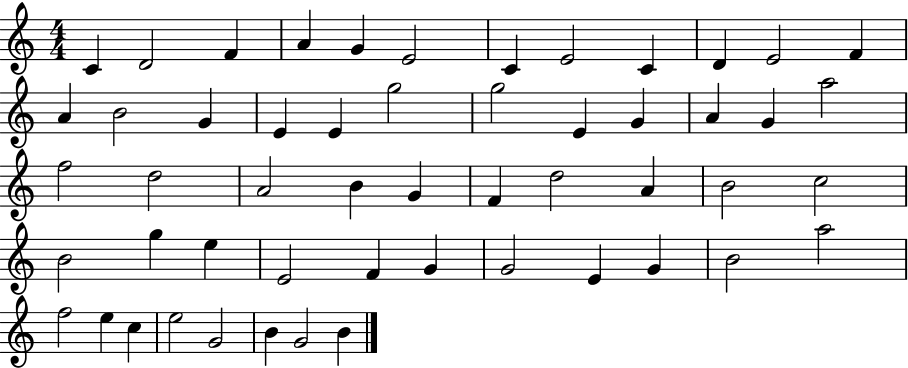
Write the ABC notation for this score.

X:1
T:
M:4/4
L:1/8
K:C
C2 D4 F2 | A2 G2 E4 | C2 E4 C2 | D2 E4 F2 |
A2 B4 G2 | E2 E2 g4 | g4 E2 G2 | A2 G2 a4 |
f4 d4 | A4 B2 G2 | F2 d4 A2 | B4 c4 |
B4 g2 e2 | E4 F2 G2 | G4 E2 G2 | B4 a4 |
f4 e2 c2 | e4 G4 | B2 G4 B2 |]